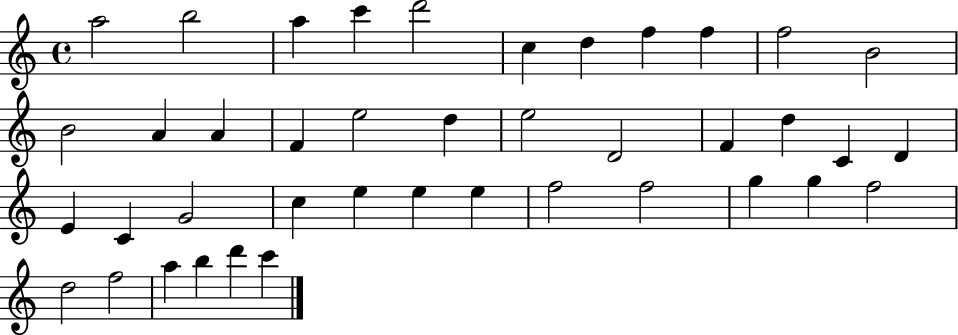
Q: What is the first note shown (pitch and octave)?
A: A5